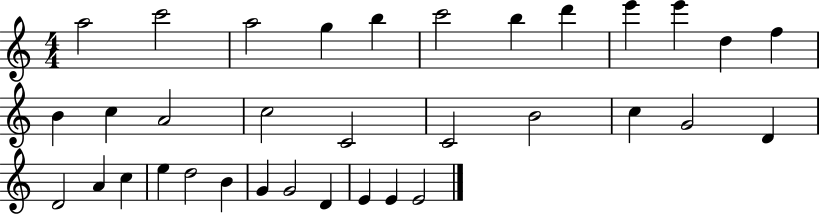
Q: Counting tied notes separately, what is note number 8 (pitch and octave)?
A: D6